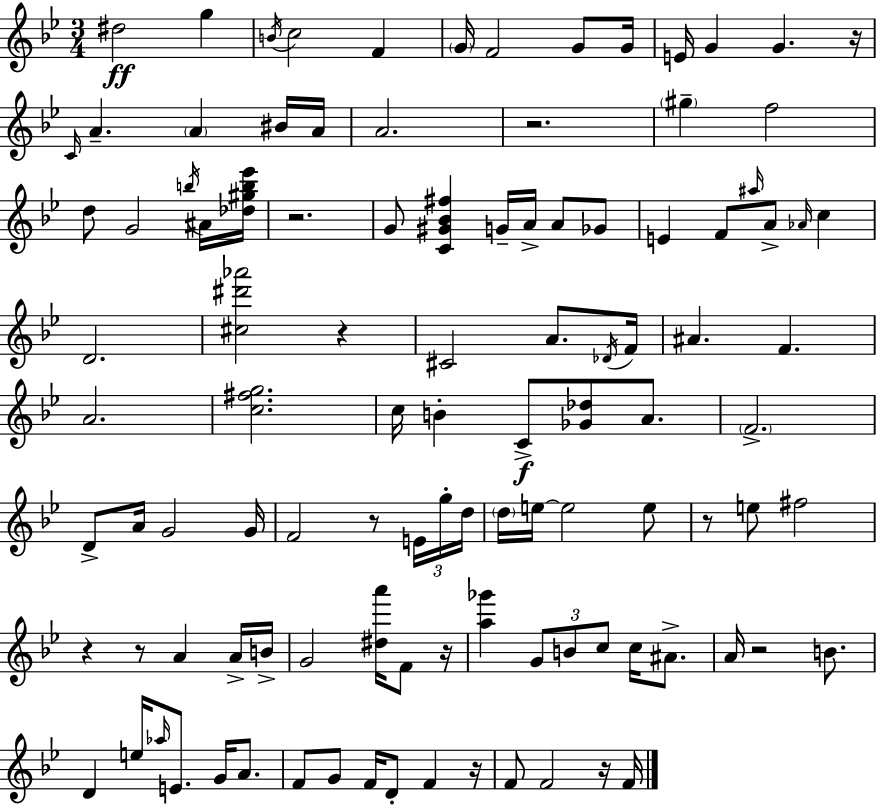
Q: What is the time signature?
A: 3/4